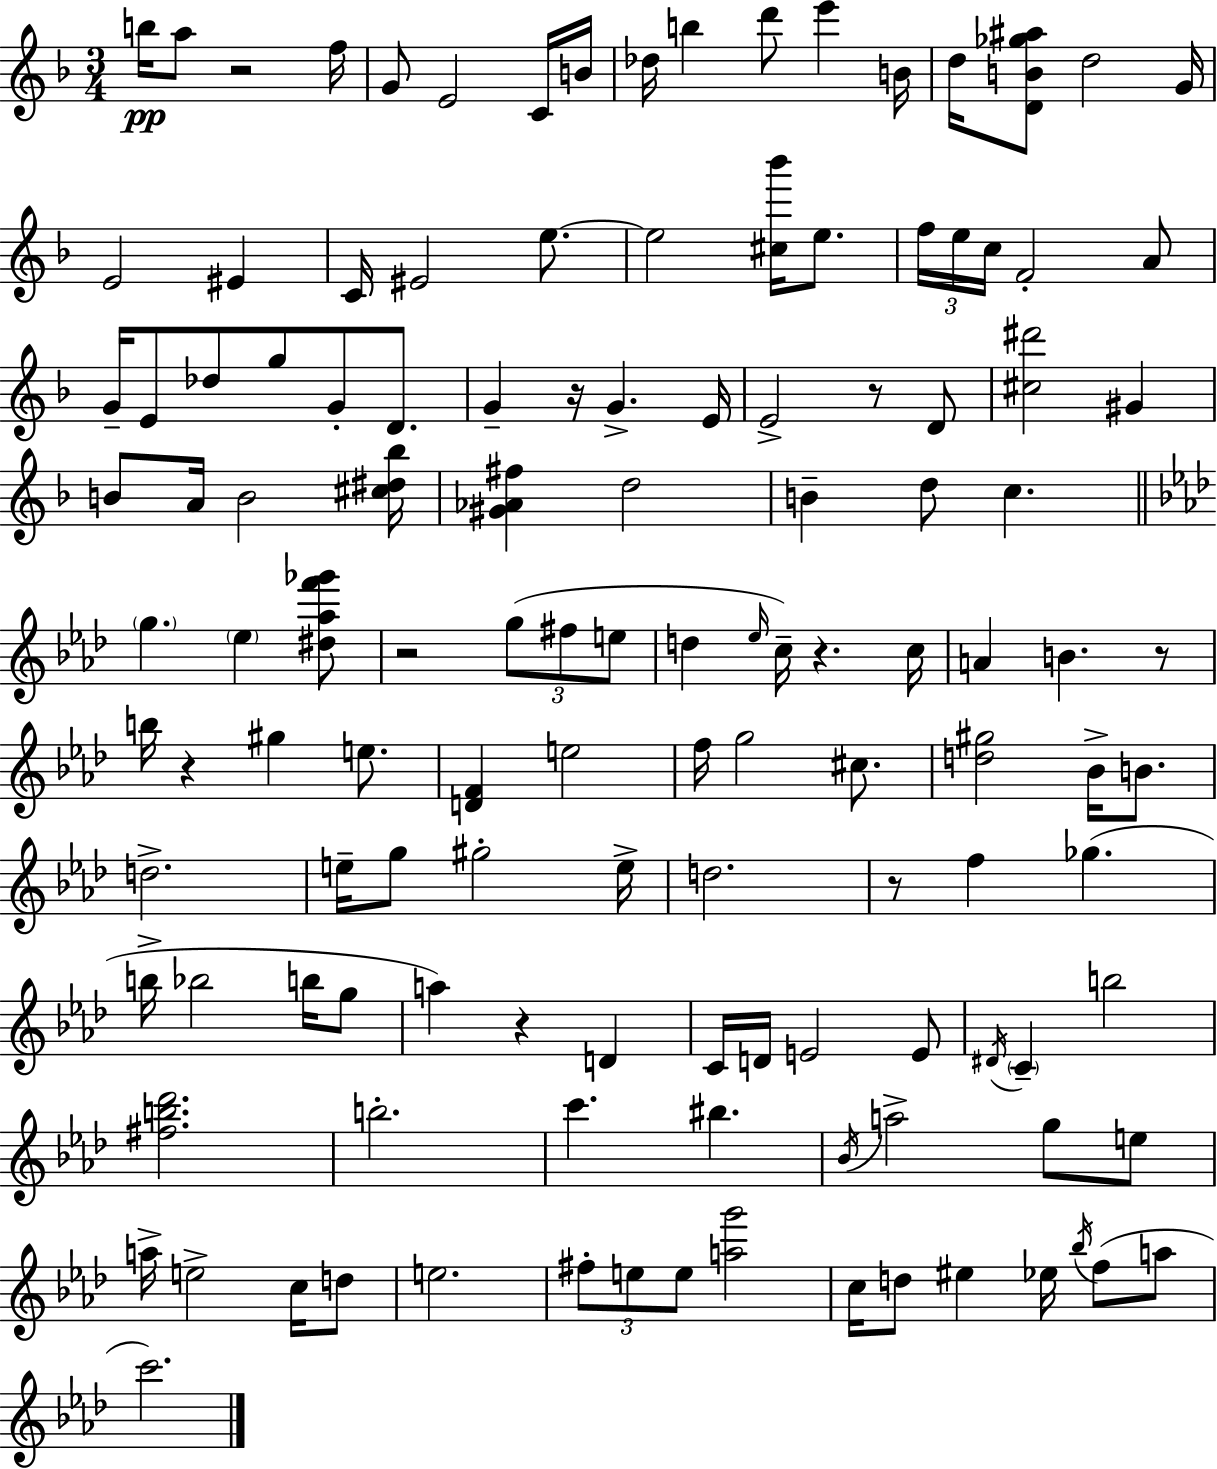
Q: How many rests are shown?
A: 9